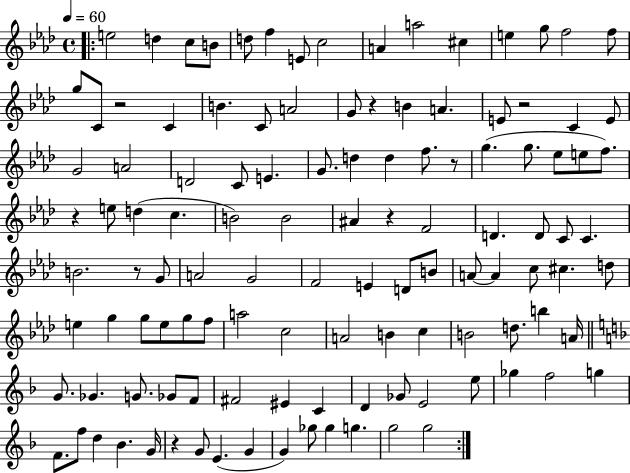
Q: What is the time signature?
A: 4/4